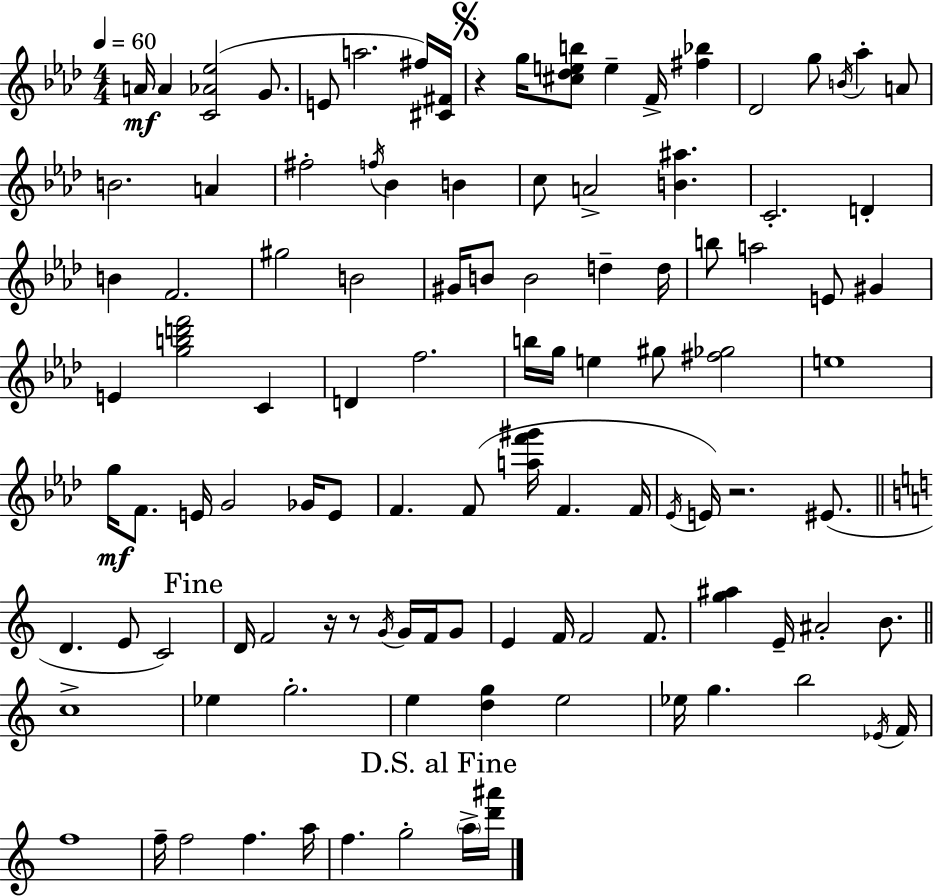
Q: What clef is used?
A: treble